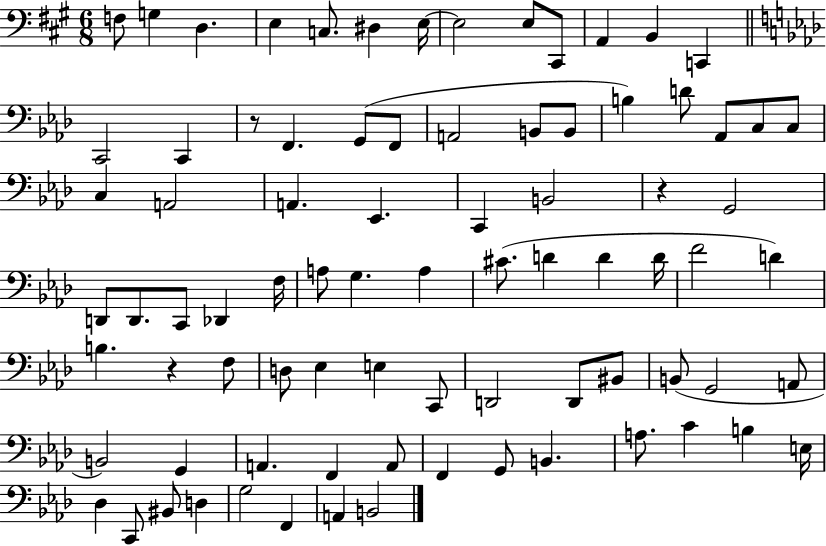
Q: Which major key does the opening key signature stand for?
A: A major